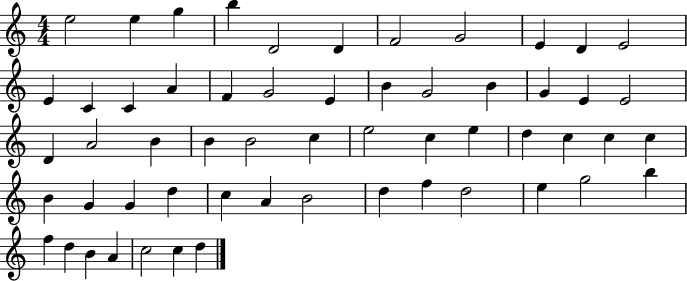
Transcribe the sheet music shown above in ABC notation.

X:1
T:
M:4/4
L:1/8
K:C
e4 e2 g2 | b2 D4 D2 | F4 G4 | E2 D2 E4 |
E2 C2 C2 A2 | F2 G4 E2 | B2 G4 B2 | G2 E2 E4 |
D2 A4 B2 | B2 B4 c2 | e4 c2 e2 | d2 c2 c2 c2 |
B2 G2 G2 d2 | c2 A2 B4 | d2 f2 d4 | e2 g4 b2 |
f2 d2 B2 A2 | c4 c2 d2 |]